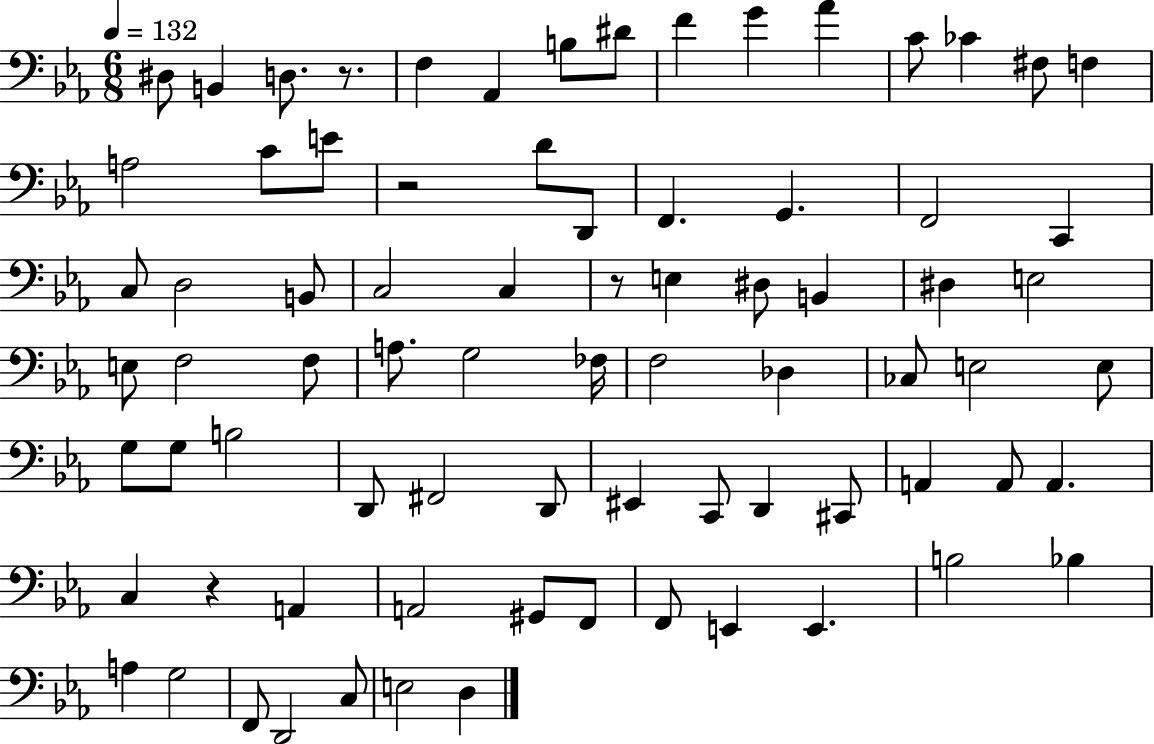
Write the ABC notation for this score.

X:1
T:
M:6/8
L:1/8
Q:1/4=132
K:Eb clef=bass
^D, =B,,2 =D,3/2 z3/2 | F,2 A,,2 =B, ^D | F2 G2 A2 | C _C2 ^F, =F,2 |
=A,4 C =E | z4 D D,, | F,,3 G,,3 | F,,4 C,,2 |
C, D,4 =B,, | C,4 C,2 | z =E,2 ^D, =B,,2 | ^D,2 =E,4 |
=E, F,4 F, | =A,3/2 G,4 _F,/2 | F,4 _D,2 | _C, =E,4 =E, |
G, G, =B,4 | D,, ^F,,4 D,, | ^E,,2 C,, D,,2 ^C,, | =A,,2 =A,, =A,,3 |
C,2 z2 =A,,2 | =A,,4 ^G,, F,, | F,, =E,,2 =E,,3 | =B,4 _B,2 |
=A,2 G,4 | F,, D,,4 C, | =E,4 D,2 |]